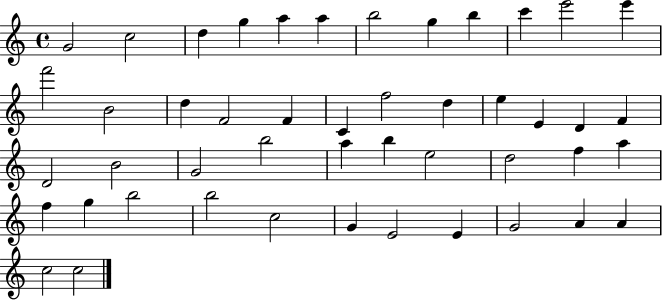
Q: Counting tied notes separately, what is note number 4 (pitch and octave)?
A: G5